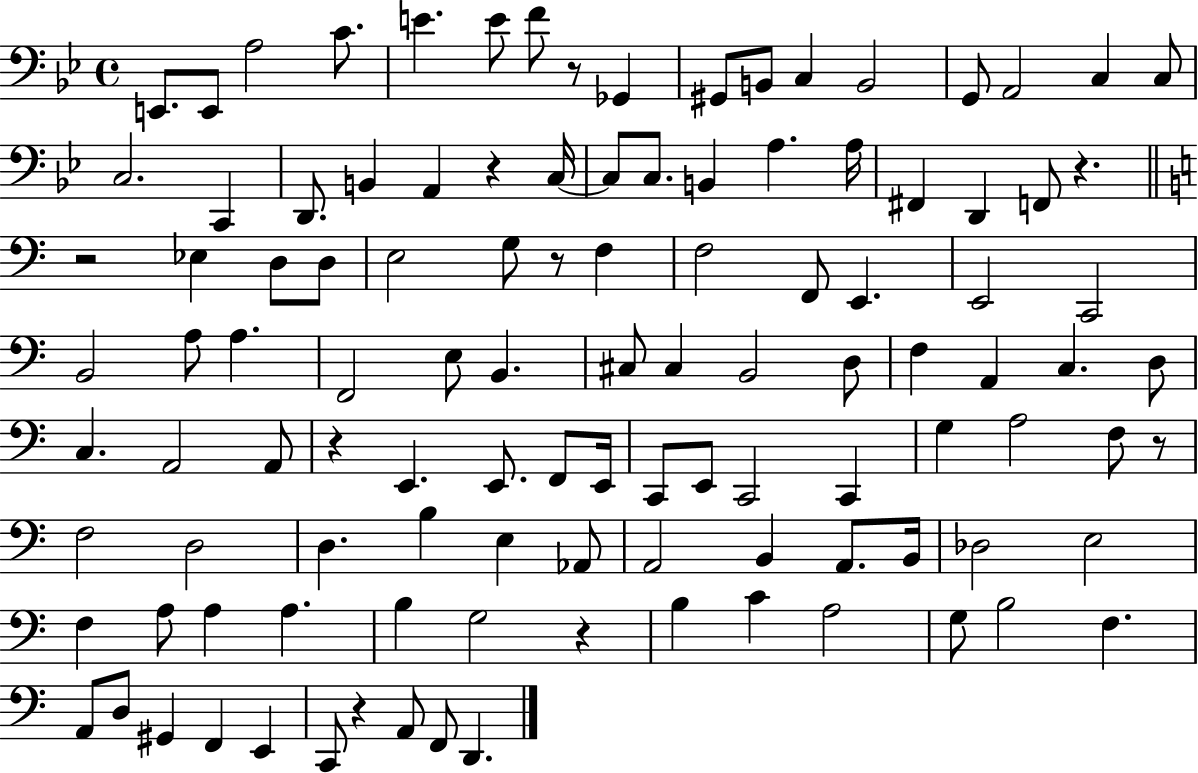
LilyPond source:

{
  \clef bass
  \time 4/4
  \defaultTimeSignature
  \key bes \major
  e,8. e,8 a2 c'8. | e'4. e'8 f'8 r8 ges,4 | gis,8 b,8 c4 b,2 | g,8 a,2 c4 c8 | \break c2. c,4 | d,8. b,4 a,4 r4 c16~ | c8 c8. b,4 a4. a16 | fis,4 d,4 f,8 r4. | \break \bar "||" \break \key c \major r2 ees4 d8 d8 | e2 g8 r8 f4 | f2 f,8 e,4. | e,2 c,2 | \break b,2 a8 a4. | f,2 e8 b,4. | cis8 cis4 b,2 d8 | f4 a,4 c4. d8 | \break c4. a,2 a,8 | r4 e,4. e,8. f,8 e,16 | c,8 e,8 c,2 c,4 | g4 a2 f8 r8 | \break f2 d2 | d4. b4 e4 aes,8 | a,2 b,4 a,8. b,16 | des2 e2 | \break f4 a8 a4 a4. | b4 g2 r4 | b4 c'4 a2 | g8 b2 f4. | \break a,8 d8 gis,4 f,4 e,4 | c,8 r4 a,8 f,8 d,4. | \bar "|."
}